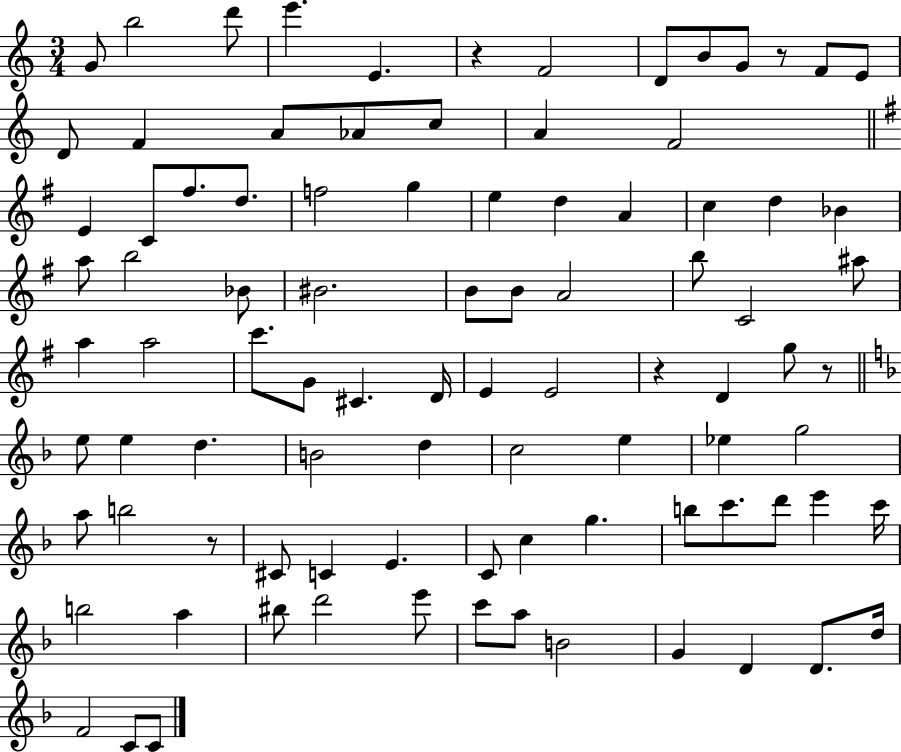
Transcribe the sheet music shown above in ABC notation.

X:1
T:
M:3/4
L:1/8
K:C
G b4 d' | e'3 E3 | z2 F4 | D B G z F E |
D F2 A _A c | A2 F4 ||
K:G
E2 C f3/2 d3/2 | =f4 g2 | e2 d2 A2 | c2 d2 _B2 |
a b4 _B | ^B6 | B B A4 | b C4 ^a |
a2 a4 | c'3/2 G ^C3 D/2 | E2 E4 | z2 D2 g z ||
K:F
e e2 d3 | =B4 d2 | c4 e2 | _e2 g4 |
a =b4 z | ^C =C2 E3 | C c2 g3 | =b c'3/2 d' e'2 c'/2 |
=b4 a2 | ^b d'4 e' | c' a =B4 | G2 D2 D3/2 d/2 |
F4 C C |]